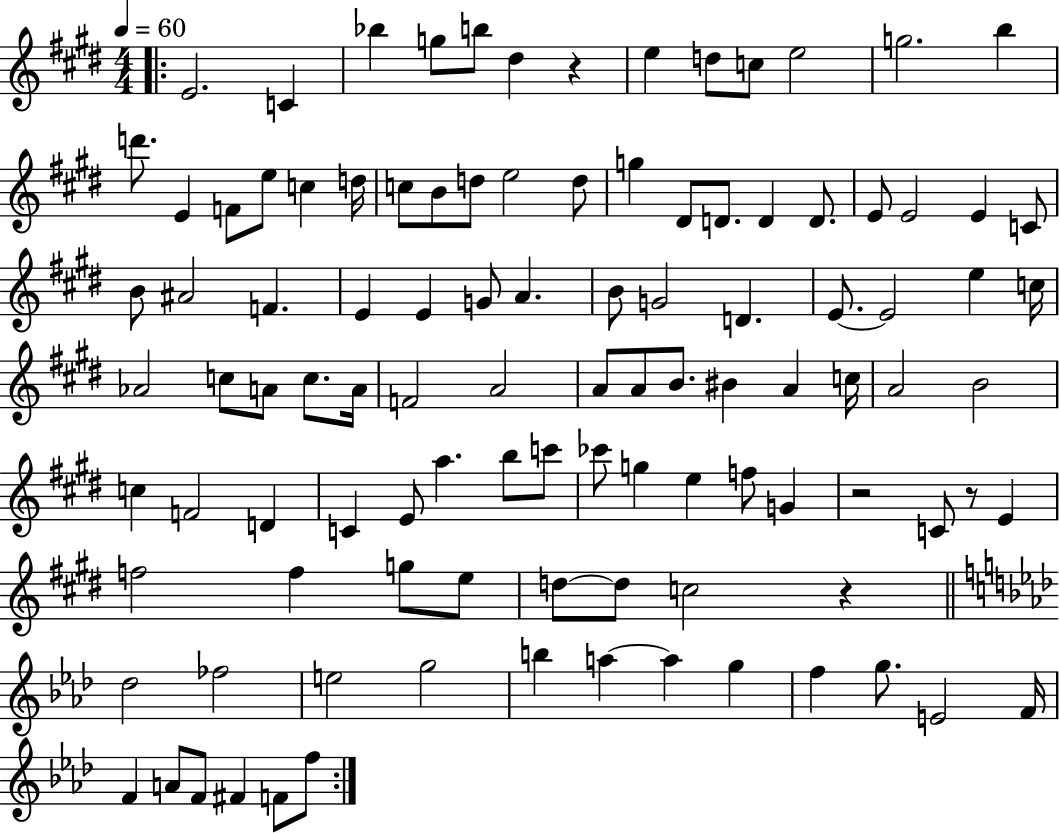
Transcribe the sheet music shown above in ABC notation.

X:1
T:
M:4/4
L:1/8
Q:1/4=60
K:E
|: E6 =C2 | _b2 =g =b d2 z2 | e2 =d =c e4 | =g6 b2 |
=d'3/2 E2 =F e =c2 =d/2 | =c B =d e4 =d | =g2 D =D3/2 =D2 =D3/2 | E E4 E2 =C |
B ^A4 =F3 | E2 E2 =G A3 | B =G4 =D3 | E3/2- E4 e2 =c/2 |
_A4 =c =A =c3/2 =A/2 | =F4 A4 | A A B3/2 ^B2 A2 =c/2 | A4 B4 |
=c2 =F4 =D2 | =C2 E a3 b =c' | _c' =g2 e2 =f =G2 | z4 =C z E2 |
=f4 =f2 =g e | =d- =d =c4 z2 ||
K:Fm
d4 _f4 | =e4 g4 | =b2 =a2- =a2 g2 | f2 g3/2 =E4 F/2 |
F2 =A F ^F2 =F =f :|